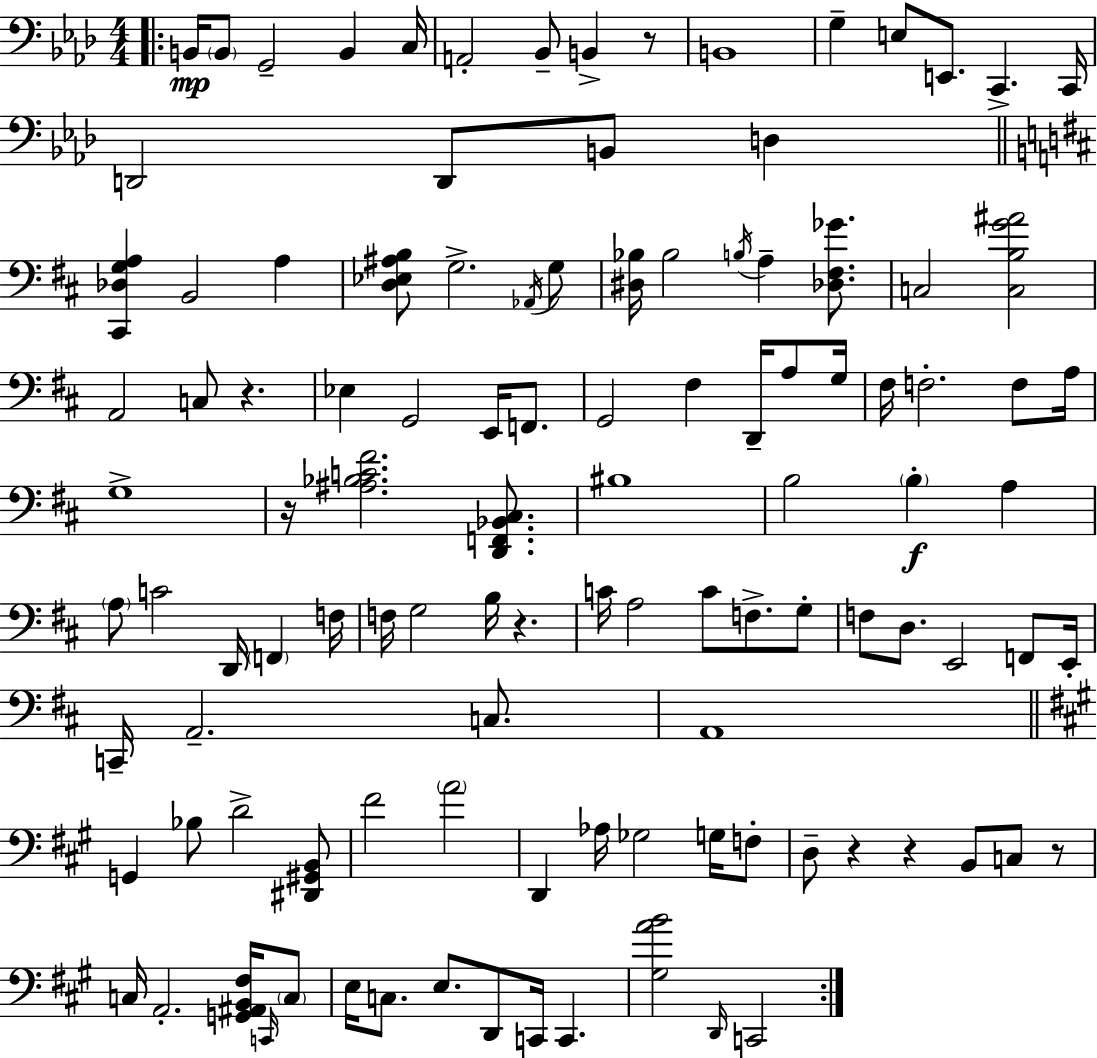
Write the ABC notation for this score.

X:1
T:
M:4/4
L:1/8
K:Ab clef=bass
|: !mp!=B,,/2 =B,, !tenuto!G,,4 =B,,2 C,/2 | .=A,,4 !tenuto!B,, !accent!=B,,2 z | =B,,8 | !tenuto!G,2 =E, =E,,3/2 !accent!C,,3 C,,/2 |
=D,,4 =D,, =B,, =D,2 ||
K:D clef=bass
[C,,_D,G,A,]2 B,,4 A,2 | [D,_E,^A,B,] !accent!G,6 {/_A,,/2} G, | [^D,_B,]/2 _B,4 {/=B,/2} !tenuto!A,2 [_D,F,_G]3/2 | =C,4 [=C,B,G^A]4 |
A,,4 =C, z3 | _E,2 G,,4 =E,,/2 =F,,3/2 | G,,4 F,2 !tenuto!D,,/2 A, G,/2 | F,/2 .=F,6 =F, A,/2 |
!accent!G,8 | z/2 [^A,_B,=CF]6 [D,,=F,,_B,,^C,]3/2 | ^B,8 | B,4 !f!.B,2 A,2 |
A, =C4 D,,/2 =F,,2 =F,/2 | =F,/2 G,4 B,/2 z3 | =C/2 A,4 =C !accent!=F,3/2 .G, | =F, D,3/2 E,,4 =F,, .E,,/2 |
!tenuto!=C,,/2 !tenuto!A,,6 =C,3/2 | A,,8 ||
K:A clef=bass
=G,,2 _B, !accent!D4 [^D,,^G,,=B,,] | F4 A4 | D,,2 _A,/2 _G,4 =G,/2 .=F, | !tenuto!D, z2 z2 B,, =C, z |
=C,/2 .A,,6 [=G,,^A,,B,,F,]/2 {=C,,/2} =C, | E,/2 =C,3/2 E,3/2 D,, =C,,/2 =C,,3 | [G,AB]4 {D,,/2} =C,,4 :|